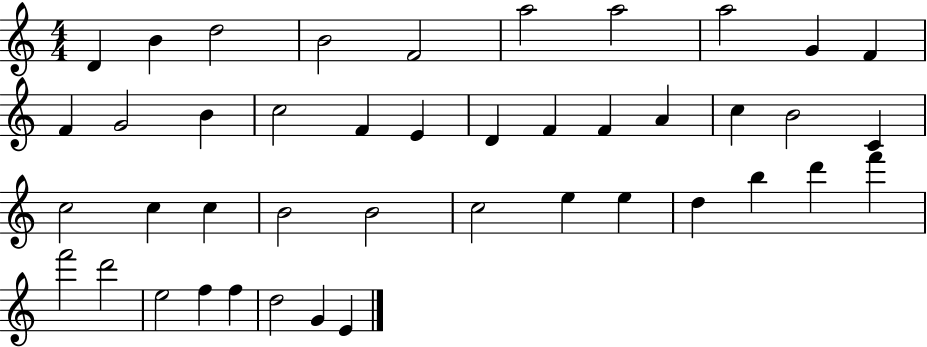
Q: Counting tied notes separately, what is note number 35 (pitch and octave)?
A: F6